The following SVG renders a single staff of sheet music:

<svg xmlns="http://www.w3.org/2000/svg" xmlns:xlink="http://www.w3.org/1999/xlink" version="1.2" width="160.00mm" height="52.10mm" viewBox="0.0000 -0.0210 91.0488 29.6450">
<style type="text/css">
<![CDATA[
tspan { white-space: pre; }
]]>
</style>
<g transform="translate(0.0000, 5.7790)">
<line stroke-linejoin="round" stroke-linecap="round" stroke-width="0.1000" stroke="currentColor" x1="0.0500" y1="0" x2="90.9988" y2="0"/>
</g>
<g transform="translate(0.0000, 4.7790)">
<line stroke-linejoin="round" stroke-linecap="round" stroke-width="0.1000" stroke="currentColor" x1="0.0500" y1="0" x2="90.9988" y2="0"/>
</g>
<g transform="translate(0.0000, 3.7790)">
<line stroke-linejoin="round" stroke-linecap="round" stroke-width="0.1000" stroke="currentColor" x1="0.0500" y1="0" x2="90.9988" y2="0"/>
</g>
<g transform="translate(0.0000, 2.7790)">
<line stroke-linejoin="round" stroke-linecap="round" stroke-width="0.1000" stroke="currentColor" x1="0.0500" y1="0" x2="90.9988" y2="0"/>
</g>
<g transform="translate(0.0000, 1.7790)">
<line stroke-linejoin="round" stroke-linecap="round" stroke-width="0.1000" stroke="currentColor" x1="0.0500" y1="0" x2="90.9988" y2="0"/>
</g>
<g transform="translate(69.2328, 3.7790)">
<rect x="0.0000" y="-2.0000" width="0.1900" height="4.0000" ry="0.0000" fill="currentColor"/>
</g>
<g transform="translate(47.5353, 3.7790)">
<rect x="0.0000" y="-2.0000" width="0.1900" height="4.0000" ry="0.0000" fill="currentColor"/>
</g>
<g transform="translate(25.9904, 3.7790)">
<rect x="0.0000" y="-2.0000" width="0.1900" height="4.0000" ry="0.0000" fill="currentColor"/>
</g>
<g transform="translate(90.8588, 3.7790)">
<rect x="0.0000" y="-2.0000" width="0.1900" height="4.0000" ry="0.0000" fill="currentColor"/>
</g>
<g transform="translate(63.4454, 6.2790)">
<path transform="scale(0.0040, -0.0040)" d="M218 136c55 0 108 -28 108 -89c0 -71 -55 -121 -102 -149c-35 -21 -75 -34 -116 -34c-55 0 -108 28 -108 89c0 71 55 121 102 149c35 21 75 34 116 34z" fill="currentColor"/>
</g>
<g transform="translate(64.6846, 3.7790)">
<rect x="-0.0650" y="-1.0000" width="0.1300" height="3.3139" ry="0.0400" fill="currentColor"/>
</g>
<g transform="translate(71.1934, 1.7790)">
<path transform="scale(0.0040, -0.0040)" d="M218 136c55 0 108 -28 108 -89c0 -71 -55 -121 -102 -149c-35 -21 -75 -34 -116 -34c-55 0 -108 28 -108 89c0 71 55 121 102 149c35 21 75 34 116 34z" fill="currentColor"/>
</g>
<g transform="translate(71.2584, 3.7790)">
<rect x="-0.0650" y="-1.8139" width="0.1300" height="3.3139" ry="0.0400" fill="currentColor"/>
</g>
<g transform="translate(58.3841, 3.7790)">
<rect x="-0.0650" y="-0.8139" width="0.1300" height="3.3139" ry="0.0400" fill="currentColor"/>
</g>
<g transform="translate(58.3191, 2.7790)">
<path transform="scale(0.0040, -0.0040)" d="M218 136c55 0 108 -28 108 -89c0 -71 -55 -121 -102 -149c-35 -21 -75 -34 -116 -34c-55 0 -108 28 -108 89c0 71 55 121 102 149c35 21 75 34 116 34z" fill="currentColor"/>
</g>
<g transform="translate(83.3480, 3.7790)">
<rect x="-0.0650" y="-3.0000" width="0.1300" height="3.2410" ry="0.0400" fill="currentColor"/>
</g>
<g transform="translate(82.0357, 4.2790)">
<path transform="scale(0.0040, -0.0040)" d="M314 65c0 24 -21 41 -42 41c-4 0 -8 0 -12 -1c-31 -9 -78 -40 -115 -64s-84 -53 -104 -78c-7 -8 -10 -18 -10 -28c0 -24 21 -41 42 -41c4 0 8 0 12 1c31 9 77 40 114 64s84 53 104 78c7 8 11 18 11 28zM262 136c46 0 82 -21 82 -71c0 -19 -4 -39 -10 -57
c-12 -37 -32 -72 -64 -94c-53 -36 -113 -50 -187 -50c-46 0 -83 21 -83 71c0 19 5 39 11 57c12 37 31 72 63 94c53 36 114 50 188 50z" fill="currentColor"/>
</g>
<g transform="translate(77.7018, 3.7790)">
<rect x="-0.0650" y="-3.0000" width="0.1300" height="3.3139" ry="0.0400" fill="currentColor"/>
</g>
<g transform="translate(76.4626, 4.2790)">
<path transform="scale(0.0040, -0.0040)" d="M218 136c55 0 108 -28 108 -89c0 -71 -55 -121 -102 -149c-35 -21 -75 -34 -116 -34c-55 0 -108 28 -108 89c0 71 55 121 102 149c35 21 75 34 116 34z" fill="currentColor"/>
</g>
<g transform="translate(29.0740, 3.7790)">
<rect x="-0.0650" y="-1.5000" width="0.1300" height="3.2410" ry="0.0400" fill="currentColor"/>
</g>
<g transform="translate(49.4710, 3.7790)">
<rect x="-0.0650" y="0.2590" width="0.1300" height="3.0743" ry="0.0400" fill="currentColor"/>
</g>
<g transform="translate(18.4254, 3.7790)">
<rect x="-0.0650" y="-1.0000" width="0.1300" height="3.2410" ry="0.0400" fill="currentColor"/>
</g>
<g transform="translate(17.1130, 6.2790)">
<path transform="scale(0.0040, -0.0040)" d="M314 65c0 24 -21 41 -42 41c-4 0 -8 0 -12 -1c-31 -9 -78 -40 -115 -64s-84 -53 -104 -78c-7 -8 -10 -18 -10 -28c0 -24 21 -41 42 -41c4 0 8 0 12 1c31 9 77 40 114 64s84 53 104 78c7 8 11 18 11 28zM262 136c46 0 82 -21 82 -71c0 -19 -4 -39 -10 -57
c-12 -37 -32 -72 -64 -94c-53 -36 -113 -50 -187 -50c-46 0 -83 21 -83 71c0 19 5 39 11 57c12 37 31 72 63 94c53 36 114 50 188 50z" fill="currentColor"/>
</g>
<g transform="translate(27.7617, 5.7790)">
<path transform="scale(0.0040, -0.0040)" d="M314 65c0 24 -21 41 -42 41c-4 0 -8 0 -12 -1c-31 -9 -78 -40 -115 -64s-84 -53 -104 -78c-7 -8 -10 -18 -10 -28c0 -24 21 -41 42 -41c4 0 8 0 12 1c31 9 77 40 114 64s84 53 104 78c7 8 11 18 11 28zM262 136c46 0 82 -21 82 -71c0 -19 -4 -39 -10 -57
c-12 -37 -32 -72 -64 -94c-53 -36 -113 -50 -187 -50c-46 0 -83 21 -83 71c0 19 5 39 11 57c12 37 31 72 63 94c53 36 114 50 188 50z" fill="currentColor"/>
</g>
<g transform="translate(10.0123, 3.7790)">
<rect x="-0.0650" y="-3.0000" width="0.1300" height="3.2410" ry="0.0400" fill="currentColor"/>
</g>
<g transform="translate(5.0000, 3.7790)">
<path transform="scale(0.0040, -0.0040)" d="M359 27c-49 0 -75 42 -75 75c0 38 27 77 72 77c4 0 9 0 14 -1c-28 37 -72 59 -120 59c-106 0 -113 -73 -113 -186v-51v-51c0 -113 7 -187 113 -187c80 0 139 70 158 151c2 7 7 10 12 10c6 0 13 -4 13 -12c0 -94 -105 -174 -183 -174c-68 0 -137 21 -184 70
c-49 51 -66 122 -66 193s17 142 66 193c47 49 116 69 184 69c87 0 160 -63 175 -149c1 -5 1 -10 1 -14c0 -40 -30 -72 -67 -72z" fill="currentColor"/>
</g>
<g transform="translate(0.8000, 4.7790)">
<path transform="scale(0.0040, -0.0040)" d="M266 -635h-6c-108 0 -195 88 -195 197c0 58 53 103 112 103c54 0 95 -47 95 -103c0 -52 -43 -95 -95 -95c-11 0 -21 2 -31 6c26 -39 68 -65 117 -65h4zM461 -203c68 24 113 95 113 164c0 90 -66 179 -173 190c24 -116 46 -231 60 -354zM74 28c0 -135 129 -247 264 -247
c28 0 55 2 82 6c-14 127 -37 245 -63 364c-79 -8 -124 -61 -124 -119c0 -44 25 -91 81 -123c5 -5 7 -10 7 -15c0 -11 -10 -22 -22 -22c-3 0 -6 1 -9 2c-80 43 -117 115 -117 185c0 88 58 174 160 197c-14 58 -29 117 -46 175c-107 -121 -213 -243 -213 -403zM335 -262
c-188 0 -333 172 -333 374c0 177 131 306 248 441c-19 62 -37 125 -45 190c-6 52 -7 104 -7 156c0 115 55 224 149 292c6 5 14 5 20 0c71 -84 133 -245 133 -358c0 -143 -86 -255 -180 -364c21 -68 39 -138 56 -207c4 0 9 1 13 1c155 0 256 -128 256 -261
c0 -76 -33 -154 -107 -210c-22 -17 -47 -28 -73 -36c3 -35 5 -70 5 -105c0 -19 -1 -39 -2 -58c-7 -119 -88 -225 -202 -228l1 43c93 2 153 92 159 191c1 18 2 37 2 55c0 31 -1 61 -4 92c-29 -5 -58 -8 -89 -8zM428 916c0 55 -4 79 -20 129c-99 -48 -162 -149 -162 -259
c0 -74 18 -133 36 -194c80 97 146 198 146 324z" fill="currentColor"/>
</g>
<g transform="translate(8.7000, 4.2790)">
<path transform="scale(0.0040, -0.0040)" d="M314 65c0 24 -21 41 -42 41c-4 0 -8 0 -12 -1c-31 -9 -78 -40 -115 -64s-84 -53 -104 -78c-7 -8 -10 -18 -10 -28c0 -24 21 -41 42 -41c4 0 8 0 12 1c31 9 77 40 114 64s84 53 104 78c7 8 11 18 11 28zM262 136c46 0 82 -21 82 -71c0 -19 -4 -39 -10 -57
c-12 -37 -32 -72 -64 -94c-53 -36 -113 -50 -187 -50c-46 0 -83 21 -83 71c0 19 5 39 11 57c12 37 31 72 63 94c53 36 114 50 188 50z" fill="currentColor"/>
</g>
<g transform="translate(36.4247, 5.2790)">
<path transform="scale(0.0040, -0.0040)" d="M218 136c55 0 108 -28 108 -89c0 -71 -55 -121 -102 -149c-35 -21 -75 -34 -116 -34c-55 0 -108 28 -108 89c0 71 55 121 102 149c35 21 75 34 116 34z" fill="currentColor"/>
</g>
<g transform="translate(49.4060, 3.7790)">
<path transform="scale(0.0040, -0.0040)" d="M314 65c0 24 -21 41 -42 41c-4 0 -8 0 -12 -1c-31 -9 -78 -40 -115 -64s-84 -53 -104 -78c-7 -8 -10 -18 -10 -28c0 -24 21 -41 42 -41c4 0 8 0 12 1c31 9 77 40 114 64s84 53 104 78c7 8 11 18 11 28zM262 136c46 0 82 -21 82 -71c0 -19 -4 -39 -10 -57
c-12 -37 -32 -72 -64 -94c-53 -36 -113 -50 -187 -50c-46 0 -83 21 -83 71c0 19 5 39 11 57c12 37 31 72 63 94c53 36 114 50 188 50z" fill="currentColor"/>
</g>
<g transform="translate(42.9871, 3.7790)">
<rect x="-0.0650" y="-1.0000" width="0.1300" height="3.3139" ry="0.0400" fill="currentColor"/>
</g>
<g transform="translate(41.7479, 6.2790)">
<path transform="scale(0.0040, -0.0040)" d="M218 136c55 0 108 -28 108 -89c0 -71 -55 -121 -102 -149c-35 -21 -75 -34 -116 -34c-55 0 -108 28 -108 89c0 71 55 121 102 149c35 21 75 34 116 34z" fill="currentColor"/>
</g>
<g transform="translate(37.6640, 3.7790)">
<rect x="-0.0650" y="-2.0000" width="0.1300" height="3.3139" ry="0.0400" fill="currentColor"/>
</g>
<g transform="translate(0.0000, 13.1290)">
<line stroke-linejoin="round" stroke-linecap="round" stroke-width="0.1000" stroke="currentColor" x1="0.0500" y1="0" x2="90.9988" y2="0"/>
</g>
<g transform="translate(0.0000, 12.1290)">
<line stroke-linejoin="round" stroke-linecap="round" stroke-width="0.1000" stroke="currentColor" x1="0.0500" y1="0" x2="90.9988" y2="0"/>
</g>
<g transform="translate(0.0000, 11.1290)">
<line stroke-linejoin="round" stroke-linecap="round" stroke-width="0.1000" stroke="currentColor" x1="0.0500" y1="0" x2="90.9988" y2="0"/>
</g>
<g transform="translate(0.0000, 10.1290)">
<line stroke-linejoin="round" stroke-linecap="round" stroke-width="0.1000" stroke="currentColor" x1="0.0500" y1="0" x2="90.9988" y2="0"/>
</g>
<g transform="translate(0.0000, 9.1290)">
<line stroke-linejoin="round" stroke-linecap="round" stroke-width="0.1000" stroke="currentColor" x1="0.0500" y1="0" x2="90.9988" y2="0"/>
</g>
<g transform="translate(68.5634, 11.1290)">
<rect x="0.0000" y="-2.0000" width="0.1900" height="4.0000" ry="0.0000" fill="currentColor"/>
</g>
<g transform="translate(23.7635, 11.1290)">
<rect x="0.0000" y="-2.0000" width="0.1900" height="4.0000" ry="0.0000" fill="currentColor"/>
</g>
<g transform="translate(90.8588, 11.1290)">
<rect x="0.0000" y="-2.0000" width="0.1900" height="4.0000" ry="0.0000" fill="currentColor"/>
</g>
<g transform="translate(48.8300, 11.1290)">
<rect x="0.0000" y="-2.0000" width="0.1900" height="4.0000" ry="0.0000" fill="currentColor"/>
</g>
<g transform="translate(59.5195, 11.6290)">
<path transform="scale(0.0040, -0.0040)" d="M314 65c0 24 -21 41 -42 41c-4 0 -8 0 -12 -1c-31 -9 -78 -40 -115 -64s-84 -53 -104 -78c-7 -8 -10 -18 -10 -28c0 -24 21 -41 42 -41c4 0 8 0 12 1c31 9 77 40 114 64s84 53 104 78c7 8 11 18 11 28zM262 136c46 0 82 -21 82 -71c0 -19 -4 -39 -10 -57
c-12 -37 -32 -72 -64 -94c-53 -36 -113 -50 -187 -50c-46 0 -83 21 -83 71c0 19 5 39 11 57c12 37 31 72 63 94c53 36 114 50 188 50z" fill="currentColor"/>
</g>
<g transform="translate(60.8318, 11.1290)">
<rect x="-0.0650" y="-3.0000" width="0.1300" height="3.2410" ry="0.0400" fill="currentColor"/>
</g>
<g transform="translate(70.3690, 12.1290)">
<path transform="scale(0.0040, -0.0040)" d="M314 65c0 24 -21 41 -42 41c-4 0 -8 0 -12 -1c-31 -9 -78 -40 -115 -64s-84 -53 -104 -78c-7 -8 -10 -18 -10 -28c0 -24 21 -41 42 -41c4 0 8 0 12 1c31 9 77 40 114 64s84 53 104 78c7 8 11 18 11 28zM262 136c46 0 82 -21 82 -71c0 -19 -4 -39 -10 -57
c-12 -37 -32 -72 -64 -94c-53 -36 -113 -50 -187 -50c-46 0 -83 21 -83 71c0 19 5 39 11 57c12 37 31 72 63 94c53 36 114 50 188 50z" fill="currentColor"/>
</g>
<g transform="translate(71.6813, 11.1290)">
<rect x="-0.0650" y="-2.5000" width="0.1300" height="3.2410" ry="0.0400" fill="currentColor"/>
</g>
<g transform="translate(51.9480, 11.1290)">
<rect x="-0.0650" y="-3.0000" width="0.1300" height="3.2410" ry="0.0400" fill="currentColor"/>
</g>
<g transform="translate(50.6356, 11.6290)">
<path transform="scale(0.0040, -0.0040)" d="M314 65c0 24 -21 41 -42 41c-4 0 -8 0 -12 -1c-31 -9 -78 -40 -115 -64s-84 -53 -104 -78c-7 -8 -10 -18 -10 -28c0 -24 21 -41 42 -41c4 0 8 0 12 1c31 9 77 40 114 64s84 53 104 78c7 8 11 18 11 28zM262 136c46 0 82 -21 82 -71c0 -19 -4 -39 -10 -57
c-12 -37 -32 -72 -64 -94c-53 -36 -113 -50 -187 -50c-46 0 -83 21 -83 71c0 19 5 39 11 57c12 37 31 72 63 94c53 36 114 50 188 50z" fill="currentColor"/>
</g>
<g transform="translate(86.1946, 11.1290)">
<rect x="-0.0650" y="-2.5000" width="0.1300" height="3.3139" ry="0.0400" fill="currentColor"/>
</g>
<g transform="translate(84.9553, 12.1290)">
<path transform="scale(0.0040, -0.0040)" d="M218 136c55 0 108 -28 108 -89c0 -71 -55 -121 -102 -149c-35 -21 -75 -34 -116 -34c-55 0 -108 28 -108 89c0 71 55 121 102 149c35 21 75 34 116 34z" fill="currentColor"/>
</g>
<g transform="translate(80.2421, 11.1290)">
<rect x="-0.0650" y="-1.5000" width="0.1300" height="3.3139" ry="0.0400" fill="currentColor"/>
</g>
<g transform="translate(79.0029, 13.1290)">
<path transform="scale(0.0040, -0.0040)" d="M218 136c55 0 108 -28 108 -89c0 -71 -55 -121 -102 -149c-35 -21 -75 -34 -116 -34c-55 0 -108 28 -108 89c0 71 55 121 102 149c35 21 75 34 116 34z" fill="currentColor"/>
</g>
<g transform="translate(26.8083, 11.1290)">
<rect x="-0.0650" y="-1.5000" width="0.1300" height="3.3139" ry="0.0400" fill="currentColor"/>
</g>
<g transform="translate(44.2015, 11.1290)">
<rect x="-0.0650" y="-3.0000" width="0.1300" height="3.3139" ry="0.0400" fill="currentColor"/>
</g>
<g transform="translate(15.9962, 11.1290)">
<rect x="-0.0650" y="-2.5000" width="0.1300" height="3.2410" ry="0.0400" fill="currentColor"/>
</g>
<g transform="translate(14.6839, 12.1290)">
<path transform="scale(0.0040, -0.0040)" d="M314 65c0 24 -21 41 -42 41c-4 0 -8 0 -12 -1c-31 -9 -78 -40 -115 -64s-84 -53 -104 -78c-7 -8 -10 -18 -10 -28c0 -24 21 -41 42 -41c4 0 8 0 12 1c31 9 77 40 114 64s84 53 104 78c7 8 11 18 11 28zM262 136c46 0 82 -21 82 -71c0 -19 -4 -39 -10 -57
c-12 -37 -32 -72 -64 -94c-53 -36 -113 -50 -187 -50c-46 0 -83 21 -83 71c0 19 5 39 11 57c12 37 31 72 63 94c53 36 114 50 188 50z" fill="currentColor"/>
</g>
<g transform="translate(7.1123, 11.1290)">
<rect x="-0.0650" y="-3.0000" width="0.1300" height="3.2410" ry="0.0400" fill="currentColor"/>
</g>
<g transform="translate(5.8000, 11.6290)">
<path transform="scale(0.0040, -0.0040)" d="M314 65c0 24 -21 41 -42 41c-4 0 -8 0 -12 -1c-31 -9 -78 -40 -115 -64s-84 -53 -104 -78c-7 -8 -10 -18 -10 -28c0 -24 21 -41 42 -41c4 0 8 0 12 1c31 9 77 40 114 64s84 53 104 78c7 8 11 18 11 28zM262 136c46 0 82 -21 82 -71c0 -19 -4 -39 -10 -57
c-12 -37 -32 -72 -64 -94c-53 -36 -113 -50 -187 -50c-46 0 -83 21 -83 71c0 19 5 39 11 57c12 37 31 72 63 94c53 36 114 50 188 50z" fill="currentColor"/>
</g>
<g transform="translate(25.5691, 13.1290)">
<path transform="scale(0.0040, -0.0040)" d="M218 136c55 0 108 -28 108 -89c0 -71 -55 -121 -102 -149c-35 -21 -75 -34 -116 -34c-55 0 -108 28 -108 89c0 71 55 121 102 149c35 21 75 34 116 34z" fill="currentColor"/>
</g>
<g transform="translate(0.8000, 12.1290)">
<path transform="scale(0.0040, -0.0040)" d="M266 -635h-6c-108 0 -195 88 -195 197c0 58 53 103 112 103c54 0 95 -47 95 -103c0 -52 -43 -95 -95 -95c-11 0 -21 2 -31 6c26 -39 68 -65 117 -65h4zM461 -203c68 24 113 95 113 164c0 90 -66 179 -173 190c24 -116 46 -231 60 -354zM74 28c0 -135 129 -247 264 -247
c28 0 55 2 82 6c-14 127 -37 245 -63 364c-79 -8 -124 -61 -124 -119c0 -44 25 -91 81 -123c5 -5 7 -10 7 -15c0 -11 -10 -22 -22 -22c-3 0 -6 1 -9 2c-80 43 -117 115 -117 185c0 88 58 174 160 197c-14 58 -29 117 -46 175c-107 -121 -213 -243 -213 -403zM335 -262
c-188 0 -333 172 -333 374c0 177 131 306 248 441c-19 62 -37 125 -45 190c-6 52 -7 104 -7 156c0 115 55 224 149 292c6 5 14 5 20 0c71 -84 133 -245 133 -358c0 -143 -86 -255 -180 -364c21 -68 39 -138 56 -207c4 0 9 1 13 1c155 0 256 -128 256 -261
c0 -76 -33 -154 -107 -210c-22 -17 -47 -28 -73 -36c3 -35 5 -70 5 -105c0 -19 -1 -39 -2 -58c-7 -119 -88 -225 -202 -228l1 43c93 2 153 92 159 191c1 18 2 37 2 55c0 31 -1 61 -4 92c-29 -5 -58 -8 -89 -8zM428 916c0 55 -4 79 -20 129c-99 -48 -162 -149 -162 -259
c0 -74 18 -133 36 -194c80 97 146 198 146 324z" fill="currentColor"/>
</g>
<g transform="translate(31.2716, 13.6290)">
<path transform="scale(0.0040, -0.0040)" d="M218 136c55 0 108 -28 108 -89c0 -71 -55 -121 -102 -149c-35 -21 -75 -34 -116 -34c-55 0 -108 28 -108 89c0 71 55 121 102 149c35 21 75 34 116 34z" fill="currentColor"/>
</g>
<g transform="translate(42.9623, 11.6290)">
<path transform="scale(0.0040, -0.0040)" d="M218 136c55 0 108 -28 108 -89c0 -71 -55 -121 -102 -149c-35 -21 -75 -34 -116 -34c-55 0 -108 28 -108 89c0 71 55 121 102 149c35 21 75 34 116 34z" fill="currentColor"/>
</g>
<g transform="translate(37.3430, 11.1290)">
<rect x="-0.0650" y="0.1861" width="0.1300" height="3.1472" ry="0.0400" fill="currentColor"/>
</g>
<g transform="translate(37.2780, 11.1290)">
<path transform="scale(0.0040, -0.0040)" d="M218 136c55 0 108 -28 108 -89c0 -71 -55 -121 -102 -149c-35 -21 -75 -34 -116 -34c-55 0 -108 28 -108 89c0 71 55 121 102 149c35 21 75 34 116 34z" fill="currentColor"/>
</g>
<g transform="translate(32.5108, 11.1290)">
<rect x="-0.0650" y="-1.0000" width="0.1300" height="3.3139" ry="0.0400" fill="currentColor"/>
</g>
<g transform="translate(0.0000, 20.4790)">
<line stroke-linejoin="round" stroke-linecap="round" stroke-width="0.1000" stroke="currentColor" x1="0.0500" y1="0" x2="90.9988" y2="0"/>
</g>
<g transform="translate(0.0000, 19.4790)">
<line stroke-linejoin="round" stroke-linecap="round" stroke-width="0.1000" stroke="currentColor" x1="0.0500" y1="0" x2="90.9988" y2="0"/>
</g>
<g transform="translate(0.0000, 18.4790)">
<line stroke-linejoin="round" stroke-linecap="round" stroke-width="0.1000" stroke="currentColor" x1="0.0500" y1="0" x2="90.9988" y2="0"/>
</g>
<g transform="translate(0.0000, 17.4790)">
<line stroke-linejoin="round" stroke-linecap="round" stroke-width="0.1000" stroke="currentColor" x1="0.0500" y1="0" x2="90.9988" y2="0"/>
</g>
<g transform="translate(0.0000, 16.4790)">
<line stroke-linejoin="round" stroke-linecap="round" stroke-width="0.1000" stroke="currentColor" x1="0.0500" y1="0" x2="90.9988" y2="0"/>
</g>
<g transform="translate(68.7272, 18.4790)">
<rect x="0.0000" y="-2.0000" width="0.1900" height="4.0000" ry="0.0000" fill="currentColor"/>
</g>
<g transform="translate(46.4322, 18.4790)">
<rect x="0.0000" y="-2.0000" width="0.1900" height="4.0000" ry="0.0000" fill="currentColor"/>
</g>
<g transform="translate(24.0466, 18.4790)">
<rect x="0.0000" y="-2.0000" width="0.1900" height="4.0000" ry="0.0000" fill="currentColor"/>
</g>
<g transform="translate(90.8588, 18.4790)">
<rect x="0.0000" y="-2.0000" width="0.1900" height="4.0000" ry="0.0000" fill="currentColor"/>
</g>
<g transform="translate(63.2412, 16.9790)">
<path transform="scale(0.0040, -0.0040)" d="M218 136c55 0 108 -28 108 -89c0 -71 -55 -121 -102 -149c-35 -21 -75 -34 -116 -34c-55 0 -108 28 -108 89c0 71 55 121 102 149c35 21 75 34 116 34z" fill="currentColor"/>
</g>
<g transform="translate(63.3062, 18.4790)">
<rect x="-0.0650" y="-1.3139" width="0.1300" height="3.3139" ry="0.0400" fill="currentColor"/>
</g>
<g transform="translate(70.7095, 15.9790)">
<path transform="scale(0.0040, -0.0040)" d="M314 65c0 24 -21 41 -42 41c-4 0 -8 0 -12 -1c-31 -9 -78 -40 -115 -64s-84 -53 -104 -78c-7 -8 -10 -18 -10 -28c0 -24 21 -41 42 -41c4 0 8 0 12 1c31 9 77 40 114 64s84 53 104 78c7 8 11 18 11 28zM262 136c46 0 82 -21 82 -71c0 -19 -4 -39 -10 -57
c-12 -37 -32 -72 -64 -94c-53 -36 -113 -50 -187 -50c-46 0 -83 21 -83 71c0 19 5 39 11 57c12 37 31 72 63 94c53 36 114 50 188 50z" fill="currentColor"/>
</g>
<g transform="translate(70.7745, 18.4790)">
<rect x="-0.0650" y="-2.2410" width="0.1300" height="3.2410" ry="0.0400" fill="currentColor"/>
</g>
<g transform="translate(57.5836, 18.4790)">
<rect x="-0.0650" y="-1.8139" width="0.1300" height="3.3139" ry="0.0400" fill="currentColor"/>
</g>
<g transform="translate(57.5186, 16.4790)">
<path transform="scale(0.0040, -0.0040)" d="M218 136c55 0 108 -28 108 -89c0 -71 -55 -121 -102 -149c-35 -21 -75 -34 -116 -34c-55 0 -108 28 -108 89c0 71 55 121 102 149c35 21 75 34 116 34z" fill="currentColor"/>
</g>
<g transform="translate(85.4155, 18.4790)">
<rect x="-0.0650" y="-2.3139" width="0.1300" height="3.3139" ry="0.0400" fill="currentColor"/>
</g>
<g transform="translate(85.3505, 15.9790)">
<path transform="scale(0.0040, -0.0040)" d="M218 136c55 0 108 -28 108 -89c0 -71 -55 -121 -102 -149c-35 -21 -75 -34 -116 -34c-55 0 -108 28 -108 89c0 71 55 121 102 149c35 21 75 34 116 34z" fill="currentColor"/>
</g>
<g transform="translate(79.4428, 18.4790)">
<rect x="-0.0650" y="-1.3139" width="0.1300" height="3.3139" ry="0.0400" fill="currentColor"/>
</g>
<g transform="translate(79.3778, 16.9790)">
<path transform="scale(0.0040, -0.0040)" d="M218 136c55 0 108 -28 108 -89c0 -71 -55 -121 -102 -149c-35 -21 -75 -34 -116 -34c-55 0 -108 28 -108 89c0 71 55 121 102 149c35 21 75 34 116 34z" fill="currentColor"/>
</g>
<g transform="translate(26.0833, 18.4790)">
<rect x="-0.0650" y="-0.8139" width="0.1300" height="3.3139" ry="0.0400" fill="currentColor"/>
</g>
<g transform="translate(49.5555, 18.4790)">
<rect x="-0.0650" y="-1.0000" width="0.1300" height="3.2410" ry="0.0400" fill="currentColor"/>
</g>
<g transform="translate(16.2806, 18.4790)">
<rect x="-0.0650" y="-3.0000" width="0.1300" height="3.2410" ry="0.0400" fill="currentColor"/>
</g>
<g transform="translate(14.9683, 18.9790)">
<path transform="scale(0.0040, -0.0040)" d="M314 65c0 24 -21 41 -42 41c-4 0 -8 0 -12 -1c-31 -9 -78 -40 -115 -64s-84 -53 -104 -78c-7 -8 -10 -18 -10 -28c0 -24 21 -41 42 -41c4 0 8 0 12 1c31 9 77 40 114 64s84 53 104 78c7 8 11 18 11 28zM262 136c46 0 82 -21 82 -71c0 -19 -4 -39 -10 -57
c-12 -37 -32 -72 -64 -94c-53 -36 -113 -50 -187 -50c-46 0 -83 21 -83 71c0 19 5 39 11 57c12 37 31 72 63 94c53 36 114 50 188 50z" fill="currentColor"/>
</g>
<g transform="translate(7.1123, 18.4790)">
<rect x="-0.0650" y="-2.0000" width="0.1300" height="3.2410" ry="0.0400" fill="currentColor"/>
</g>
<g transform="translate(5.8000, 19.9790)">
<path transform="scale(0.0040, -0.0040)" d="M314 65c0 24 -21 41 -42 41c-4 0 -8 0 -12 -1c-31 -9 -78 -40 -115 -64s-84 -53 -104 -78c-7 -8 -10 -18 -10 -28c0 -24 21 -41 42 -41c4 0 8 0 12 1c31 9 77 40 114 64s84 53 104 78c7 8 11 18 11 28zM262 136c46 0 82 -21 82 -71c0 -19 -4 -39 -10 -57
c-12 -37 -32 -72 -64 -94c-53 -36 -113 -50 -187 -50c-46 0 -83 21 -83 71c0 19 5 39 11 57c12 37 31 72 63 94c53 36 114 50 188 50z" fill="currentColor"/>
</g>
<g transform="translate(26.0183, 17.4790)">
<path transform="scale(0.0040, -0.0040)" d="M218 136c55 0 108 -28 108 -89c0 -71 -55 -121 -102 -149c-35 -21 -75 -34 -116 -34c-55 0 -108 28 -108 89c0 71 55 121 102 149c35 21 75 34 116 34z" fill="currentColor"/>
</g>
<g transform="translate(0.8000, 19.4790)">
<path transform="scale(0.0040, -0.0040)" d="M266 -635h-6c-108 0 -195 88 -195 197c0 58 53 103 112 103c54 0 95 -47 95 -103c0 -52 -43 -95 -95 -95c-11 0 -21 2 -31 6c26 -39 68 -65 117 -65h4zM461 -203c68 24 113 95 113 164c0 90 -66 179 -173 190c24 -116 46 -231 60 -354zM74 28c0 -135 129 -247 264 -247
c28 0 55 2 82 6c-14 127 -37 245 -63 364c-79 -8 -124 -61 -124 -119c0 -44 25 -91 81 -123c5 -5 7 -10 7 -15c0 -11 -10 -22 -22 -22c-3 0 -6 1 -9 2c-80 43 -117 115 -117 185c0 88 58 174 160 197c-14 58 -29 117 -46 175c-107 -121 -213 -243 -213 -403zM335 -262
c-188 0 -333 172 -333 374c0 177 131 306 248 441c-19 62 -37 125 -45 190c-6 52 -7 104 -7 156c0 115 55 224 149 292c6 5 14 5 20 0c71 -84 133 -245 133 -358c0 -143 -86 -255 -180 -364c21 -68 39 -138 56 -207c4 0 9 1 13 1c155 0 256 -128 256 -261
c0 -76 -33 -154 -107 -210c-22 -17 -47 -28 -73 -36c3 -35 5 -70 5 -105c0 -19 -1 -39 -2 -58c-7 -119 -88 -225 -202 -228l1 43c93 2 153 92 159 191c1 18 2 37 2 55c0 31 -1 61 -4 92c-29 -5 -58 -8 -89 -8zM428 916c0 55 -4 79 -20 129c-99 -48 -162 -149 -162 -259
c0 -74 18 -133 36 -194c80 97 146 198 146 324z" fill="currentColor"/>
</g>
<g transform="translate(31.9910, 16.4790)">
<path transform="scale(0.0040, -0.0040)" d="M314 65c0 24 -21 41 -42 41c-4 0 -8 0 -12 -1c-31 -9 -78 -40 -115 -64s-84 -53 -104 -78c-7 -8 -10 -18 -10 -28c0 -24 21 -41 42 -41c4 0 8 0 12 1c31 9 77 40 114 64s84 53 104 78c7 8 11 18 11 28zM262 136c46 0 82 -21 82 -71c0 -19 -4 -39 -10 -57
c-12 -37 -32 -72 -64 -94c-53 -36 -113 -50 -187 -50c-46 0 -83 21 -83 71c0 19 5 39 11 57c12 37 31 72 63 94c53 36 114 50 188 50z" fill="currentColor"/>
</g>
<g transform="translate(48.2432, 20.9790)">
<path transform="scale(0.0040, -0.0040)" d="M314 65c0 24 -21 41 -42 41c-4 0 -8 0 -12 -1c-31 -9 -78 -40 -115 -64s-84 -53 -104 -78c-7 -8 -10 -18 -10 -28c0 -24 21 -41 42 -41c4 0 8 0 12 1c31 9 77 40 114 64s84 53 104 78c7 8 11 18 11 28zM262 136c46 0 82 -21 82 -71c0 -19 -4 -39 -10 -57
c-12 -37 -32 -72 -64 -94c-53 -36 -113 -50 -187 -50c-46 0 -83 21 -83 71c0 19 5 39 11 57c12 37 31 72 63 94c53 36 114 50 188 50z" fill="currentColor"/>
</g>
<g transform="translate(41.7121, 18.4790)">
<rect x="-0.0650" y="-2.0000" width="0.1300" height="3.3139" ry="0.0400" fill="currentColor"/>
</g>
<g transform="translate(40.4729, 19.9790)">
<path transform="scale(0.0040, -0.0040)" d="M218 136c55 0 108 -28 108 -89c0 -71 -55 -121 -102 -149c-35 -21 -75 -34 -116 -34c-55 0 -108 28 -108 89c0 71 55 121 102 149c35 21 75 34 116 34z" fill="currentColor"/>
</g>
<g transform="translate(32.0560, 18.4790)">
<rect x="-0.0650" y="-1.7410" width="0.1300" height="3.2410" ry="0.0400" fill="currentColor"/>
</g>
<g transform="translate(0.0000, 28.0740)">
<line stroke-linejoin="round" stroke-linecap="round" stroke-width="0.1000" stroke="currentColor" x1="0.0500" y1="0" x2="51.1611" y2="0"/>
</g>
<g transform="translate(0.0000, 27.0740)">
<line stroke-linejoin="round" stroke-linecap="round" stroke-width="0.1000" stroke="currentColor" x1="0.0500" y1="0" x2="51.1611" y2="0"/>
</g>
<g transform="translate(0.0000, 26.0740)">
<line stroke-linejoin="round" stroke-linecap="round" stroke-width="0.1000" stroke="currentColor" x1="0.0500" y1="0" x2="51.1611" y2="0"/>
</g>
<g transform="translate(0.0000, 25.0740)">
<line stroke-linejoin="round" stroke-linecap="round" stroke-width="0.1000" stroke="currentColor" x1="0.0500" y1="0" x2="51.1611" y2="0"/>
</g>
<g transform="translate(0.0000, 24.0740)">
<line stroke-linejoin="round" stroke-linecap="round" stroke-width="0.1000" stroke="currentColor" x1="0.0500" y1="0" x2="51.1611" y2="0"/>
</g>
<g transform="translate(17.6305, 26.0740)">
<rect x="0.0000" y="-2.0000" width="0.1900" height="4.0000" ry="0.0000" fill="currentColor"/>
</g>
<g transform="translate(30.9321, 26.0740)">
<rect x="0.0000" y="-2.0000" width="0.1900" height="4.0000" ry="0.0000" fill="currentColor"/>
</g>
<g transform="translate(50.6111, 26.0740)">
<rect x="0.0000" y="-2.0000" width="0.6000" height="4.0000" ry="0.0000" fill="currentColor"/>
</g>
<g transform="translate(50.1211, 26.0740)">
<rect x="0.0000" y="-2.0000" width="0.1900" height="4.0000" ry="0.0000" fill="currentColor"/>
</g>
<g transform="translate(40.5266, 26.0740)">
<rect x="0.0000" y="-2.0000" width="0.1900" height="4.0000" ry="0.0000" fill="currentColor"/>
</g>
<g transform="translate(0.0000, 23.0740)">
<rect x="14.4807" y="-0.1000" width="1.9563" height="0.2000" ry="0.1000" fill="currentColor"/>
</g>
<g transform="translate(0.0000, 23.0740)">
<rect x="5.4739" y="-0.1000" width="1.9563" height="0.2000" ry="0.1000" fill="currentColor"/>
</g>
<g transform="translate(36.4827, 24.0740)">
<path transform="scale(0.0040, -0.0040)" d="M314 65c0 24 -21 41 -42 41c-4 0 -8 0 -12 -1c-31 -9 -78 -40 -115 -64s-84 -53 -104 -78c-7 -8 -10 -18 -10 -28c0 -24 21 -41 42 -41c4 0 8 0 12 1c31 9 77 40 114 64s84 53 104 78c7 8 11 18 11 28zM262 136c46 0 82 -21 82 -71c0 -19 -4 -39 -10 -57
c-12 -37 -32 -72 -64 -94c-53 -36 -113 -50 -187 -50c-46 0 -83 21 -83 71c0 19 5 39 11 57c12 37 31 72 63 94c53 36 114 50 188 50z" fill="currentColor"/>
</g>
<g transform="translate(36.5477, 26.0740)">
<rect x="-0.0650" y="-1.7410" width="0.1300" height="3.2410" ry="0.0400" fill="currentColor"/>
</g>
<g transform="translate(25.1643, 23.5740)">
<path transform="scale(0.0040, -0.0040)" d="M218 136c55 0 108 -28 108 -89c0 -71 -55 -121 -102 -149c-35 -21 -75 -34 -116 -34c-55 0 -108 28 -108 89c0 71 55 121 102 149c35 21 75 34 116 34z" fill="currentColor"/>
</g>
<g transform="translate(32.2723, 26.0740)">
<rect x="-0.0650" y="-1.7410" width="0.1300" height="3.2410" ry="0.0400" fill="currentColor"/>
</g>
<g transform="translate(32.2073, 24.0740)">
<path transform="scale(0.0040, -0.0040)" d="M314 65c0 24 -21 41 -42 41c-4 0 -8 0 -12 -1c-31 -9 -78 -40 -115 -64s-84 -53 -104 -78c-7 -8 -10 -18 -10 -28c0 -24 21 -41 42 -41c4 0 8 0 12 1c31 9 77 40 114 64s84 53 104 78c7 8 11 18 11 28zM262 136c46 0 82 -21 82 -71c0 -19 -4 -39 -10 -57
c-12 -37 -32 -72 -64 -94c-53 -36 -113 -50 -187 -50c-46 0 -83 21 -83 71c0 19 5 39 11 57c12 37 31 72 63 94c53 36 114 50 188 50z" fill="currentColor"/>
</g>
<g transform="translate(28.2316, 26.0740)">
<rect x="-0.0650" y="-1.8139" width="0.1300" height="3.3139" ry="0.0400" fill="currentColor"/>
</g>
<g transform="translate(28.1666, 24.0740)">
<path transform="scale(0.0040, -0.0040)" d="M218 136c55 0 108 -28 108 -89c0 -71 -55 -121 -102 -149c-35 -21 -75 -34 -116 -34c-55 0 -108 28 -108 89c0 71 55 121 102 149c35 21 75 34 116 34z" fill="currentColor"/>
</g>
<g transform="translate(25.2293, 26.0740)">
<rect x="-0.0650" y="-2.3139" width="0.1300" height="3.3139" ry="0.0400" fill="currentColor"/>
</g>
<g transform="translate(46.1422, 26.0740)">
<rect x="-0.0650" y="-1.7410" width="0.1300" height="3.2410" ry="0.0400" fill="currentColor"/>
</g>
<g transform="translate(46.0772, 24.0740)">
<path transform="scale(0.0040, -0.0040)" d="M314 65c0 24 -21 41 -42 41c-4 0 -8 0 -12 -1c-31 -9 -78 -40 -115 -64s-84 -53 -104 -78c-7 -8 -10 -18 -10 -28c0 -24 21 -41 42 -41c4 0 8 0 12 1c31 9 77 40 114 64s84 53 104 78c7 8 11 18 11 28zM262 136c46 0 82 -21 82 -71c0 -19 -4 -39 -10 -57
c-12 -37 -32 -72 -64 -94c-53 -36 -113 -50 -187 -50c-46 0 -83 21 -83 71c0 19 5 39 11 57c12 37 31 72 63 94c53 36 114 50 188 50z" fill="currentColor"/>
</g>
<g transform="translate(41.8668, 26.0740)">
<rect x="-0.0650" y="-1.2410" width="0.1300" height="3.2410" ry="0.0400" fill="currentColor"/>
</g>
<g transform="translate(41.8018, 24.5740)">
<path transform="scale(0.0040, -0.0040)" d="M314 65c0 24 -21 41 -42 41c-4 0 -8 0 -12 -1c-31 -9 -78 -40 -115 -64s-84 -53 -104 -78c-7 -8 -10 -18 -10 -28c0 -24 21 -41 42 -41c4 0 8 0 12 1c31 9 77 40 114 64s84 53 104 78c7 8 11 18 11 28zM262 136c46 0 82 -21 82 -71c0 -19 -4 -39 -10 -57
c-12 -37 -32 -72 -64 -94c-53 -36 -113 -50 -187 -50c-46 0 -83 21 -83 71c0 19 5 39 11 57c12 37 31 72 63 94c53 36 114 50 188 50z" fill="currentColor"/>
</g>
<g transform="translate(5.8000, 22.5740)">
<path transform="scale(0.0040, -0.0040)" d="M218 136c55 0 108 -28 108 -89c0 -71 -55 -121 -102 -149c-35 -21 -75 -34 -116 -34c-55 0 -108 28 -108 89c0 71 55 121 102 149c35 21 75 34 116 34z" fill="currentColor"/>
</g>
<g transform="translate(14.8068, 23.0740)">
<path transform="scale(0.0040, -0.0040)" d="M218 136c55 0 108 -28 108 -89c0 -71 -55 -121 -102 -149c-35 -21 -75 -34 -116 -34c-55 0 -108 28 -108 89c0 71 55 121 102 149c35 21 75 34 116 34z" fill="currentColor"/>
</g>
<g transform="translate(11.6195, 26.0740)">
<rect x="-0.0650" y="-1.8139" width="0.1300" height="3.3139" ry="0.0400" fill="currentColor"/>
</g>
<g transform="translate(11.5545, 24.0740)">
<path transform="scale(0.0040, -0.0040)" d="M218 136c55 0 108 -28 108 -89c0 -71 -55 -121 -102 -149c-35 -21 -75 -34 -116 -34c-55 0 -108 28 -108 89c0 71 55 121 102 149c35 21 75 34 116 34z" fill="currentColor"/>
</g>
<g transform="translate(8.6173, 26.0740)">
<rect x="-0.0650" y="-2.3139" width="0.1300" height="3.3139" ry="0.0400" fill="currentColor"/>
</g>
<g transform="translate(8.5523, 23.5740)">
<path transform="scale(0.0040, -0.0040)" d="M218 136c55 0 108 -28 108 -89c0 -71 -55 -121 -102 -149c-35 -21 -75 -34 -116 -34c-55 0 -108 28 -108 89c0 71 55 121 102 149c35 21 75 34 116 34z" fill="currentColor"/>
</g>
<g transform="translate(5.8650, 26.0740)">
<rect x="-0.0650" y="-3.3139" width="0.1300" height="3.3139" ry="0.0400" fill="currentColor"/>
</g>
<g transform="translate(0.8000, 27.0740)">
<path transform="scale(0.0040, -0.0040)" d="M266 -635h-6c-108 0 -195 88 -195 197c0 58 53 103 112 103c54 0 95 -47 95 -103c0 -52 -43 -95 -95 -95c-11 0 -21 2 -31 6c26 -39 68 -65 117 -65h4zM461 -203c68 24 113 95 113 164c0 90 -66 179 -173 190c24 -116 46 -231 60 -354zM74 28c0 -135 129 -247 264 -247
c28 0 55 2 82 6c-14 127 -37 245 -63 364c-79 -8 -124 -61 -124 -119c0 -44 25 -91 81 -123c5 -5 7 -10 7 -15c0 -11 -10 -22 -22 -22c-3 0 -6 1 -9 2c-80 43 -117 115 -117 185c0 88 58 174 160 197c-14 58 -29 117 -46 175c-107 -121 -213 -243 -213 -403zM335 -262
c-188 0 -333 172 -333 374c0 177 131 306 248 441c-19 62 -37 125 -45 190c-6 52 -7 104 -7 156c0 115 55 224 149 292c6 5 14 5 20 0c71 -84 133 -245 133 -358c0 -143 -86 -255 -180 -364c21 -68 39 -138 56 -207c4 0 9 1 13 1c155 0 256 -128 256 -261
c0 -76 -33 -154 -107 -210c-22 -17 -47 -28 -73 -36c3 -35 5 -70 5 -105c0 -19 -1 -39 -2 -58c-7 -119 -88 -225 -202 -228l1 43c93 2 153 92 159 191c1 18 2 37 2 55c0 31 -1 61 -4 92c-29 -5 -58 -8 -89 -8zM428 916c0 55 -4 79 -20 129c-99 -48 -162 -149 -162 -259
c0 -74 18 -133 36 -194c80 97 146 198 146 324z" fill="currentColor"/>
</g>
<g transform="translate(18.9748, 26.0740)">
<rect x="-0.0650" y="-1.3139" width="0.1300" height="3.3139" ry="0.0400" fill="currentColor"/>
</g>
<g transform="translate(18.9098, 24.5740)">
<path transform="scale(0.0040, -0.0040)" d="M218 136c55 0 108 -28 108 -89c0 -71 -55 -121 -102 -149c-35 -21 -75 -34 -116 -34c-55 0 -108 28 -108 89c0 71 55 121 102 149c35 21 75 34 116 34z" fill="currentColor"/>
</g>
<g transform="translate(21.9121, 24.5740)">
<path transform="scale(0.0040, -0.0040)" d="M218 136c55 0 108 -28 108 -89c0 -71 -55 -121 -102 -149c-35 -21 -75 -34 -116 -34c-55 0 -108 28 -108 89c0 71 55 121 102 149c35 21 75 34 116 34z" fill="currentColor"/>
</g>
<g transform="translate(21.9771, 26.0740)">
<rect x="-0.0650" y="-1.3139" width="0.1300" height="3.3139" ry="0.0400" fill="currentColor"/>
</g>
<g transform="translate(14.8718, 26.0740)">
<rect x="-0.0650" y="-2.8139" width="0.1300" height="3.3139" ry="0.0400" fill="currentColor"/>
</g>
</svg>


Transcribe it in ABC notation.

X:1
T:
M:C
L:1/8
K:C
A4 D4 | E4 F2 D2 | B4 d2 D2 | f2 A2 A4 |
A4 G4 | E2 D2 B2 A2 | A4 A4 | G4 E2 G2 |
F4 A4 | d2 f4 F2 | D4 f2 e2 | g4 e2 g2 |
b2 g2 f2 a2 | e2 e2 g2 f2 | f4 f4 | e4 f4 |]